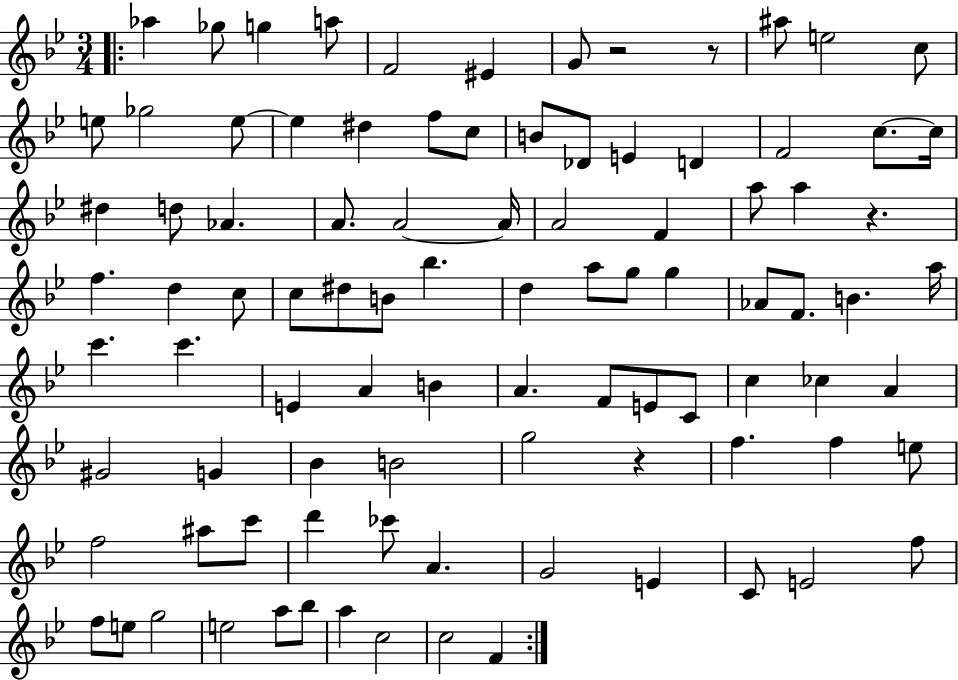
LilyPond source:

{
  \clef treble
  \numericTimeSignature
  \time 3/4
  \key bes \major
  \repeat volta 2 { \bar ".|:" aes''4 ges''8 g''4 a''8 | f'2 eis'4 | g'8 r2 r8 | ais''8 e''2 c''8 | \break e''8 ges''2 e''8~ | e''4 dis''4 f''8 c''8 | b'8 des'8 e'4 d'4 | f'2 c''8.~ c''16 | \break dis''4 d''8 aes'4. | a'8. a'2~ a'16 | a'2 f'4 | a''8 a''4 r4. | \break f''4. d''4 c''8 | c''8 dis''8 b'8 bes''4. | d''4 a''8 g''8 g''4 | aes'8 f'8. b'4. a''16 | \break c'''4. c'''4. | e'4 a'4 b'4 | a'4. f'8 e'8 c'8 | c''4 ces''4 a'4 | \break gis'2 g'4 | bes'4 b'2 | g''2 r4 | f''4. f''4 e''8 | \break f''2 ais''8 c'''8 | d'''4 ces'''8 a'4. | g'2 e'4 | c'8 e'2 f''8 | \break f''8 e''8 g''2 | e''2 a''8 bes''8 | a''4 c''2 | c''2 f'4 | \break }
}